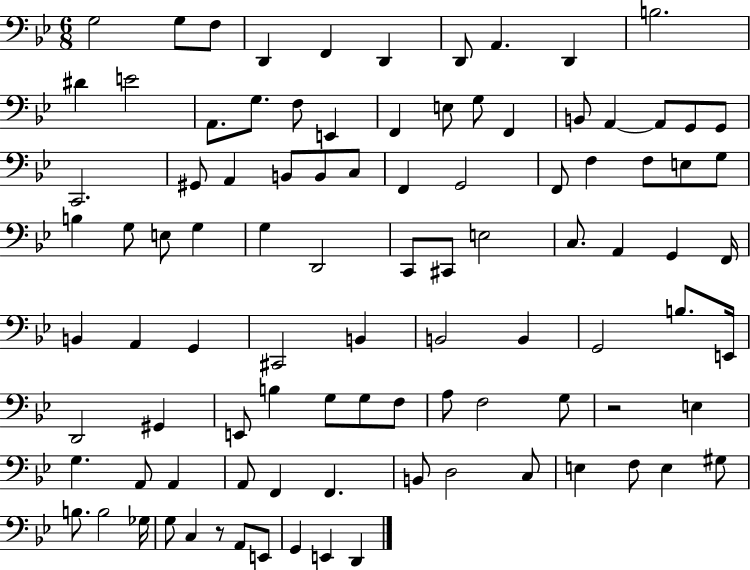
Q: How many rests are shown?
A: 2